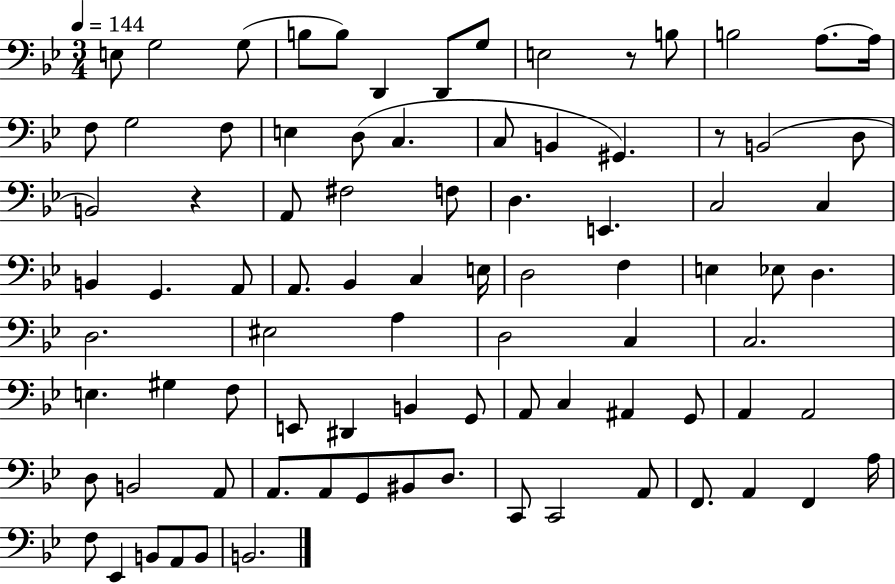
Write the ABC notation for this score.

X:1
T:
M:3/4
L:1/8
Q:1/4=144
K:Bb clef=bass
=E, G,4 (G, | =B, =B,) D,,2 D,, G, | =E,4 z =B, | =B,4 A,3/2- A,/2 |
F, G,4 F, | =E,2 (D, C,3 | C, =B,,2 ^G,,3) | z (=B,,4 D, |
=B,,4) z2 | A,, ^F,4 =F, | D,3 =E,,3 | C,4 C,2 |
=B,,2 G,,3 A,, | A,,3/2 B,,2 C,2 =E,/2 | D,4 F,2 | =E,2 _E, D,3 |
D,6 | ^E,4 A,2 | D,4 C,2 | C,6 |
=E,3 ^G,2 F, | =E,, ^D,,2 =B,,2 G,, | A,, C,2 ^A,,2 G,, | A,,2 A,,4 |
D, =B,,4 A,, | A,,3/2 A,, G,, ^B,, D,3/2 | C,, C,,4 A,, | F,,3/2 A,,2 F,,2 A,/2 |
F, E,,2 =B,, A,, =B,, | =B,,6 |]